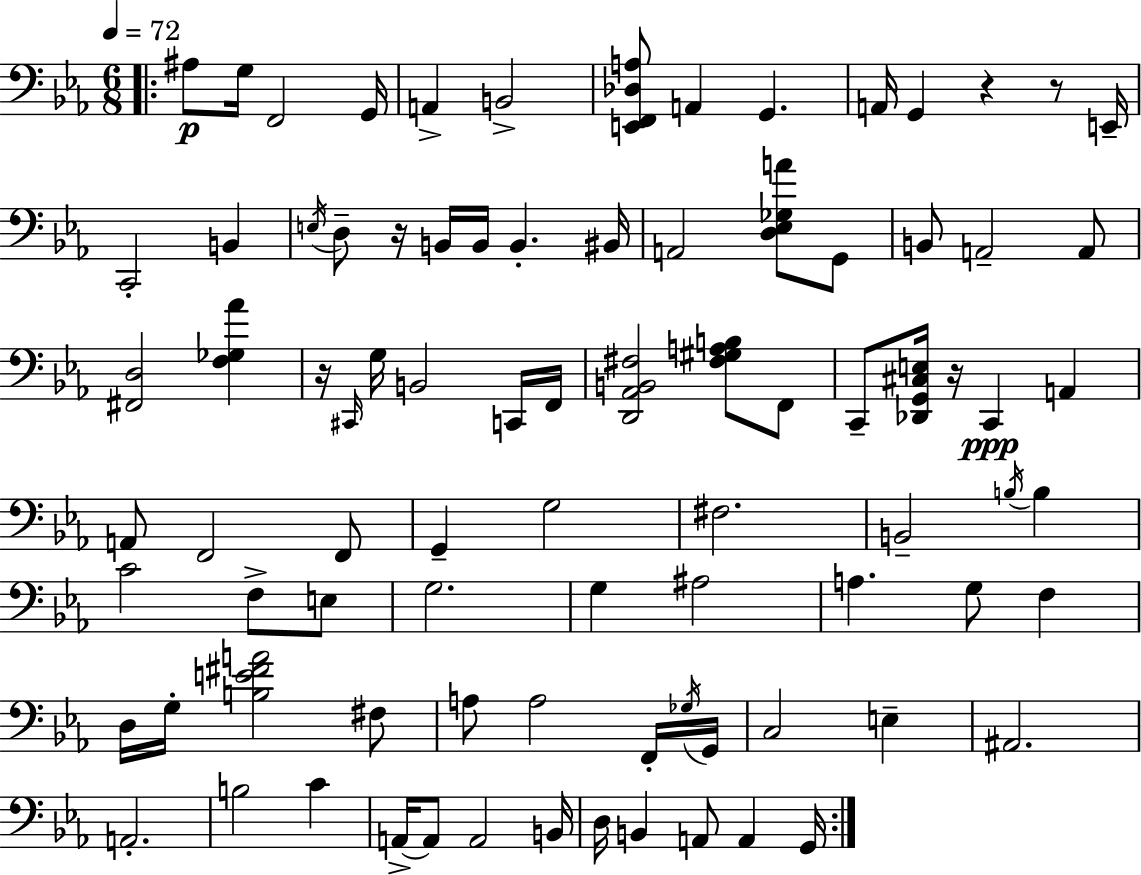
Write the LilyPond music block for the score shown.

{
  \clef bass
  \numericTimeSignature
  \time 6/8
  \key c \minor
  \tempo 4 = 72
  \repeat volta 2 { \bar ".|:" ais8\p g16 f,2 g,16 | a,4-> b,2-> | <e, f, des a>8 a,4 g,4. | a,16 g,4 r4 r8 e,16-- | \break c,2-. b,4 | \acciaccatura { e16 } d8-- r16 b,16 b,16 b,4.-. bis,16 | a,2 <d ees ges a'>8 g,8 | b,8 a,2-- a,8 | \break <fis, d>2 <f ges aes'>4 | r16 \grace { cis,16 } g16 b,2 c,16 f,16 | <d, aes, b, fis>2 <fis gis a b>8 f,8 | c,8-- <des, g, cis e>16 r16 c,4\ppp a,4 | \break a,8 f,2 f,8 | g,4-- g2 | fis2. | b,2-- \acciaccatura { b16 } b4 | \break c'2 f8-> e8 | g2. | g4 ais2 | a4. g8 f4 | \break d16 g16-. <b e' fis' a'>2 fis8 | a8 a2 f,16-. \acciaccatura { ges16 } g,16 | c2 e4-- | ais,2. | \break a,2.-. | b2 c'4 | a,16->~ a,8 a,2 b,16 | d16 b,4 a,8 a,4 g,16 | \break }
}